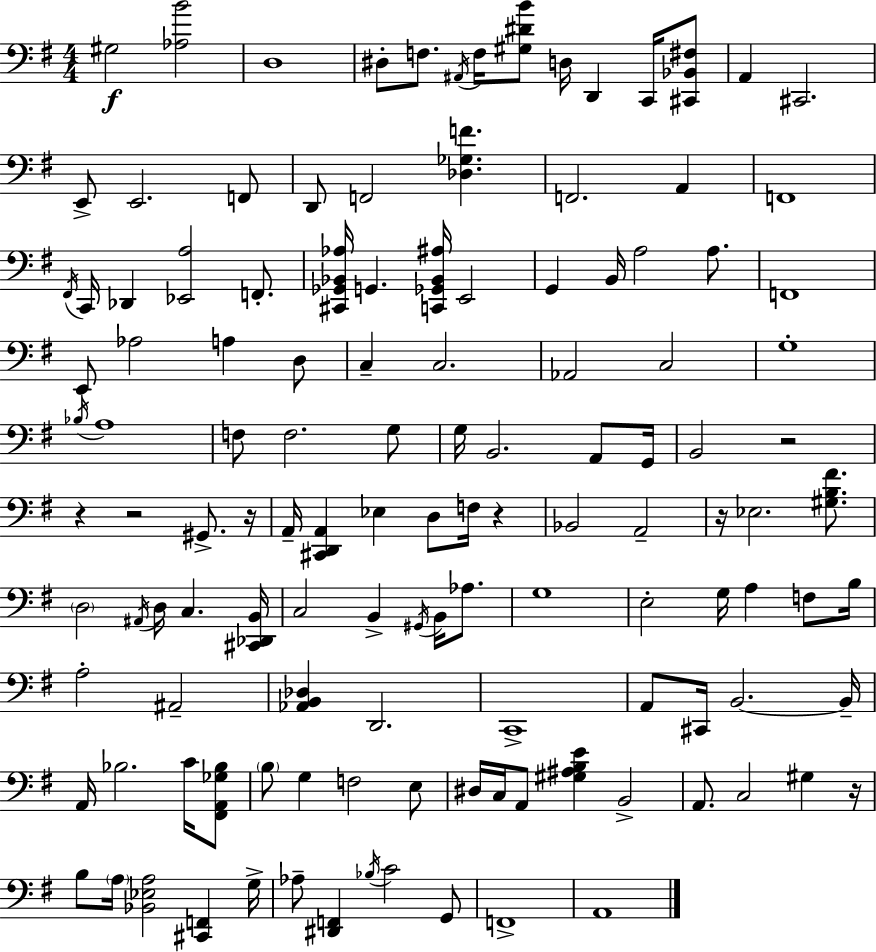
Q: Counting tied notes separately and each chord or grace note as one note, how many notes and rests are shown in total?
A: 126